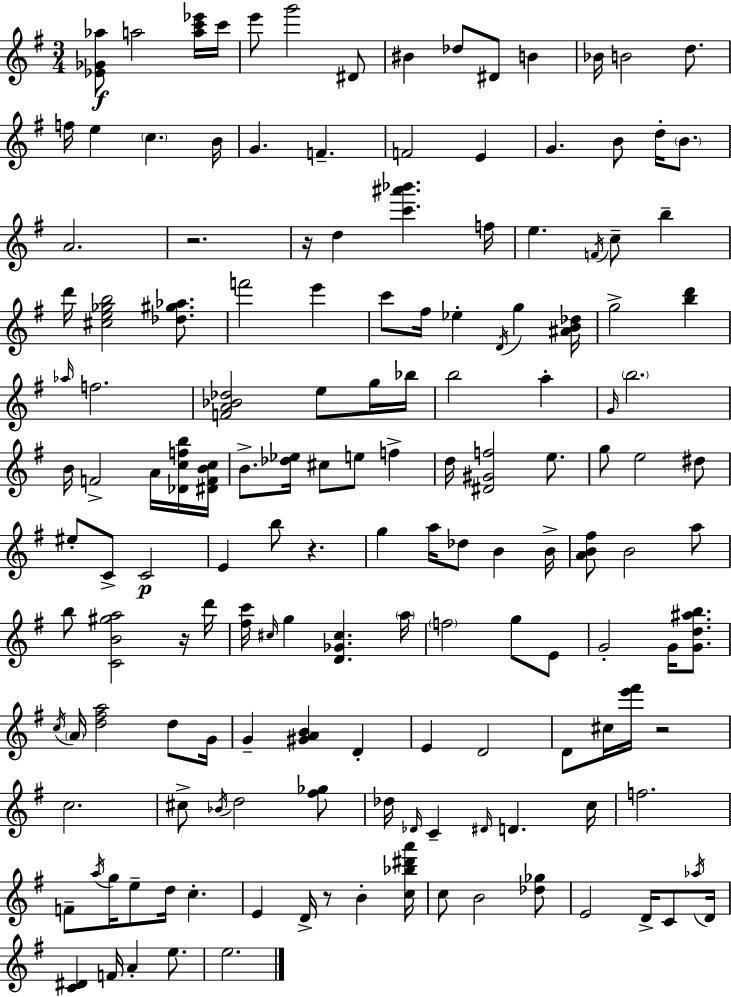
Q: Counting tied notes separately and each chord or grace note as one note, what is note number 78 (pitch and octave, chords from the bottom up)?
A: B5